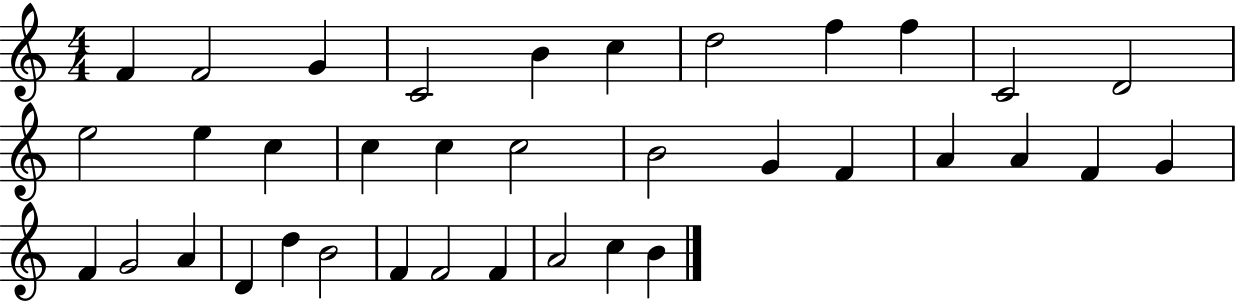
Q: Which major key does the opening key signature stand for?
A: C major